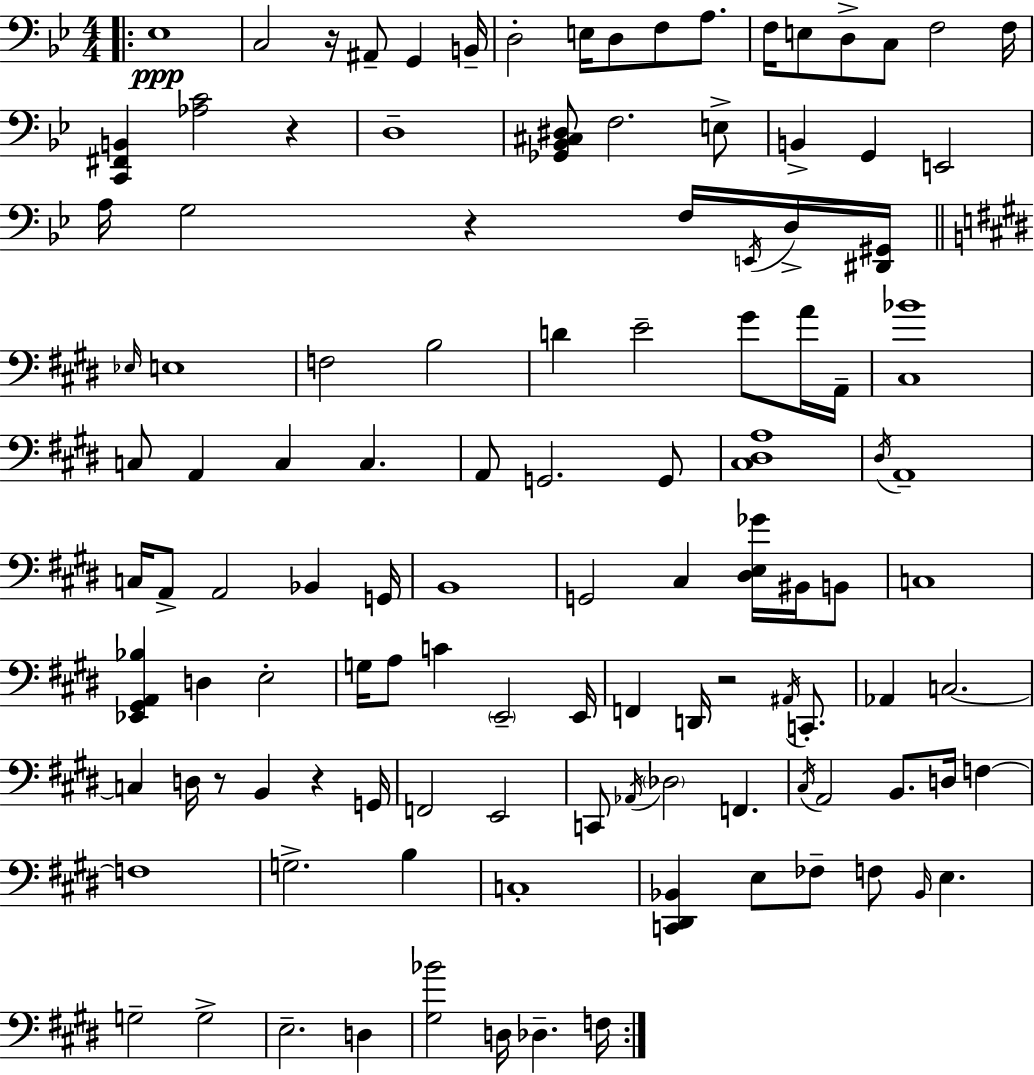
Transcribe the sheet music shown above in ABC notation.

X:1
T:
M:4/4
L:1/8
K:Bb clef=bass
|: !ppp!E,8 | C,4 z/2 !tenuto!^A,, G,,2 !tenuto!=B,,/2 | .D,4 =E,/2 D, F, A,3/2 | F,/2 =E, !accent!D, C, F,4 F,/2 |
[C,,^F,,=B,,]2 [_A,C]4 z2 | !tenuto!D,8 | [_G,,B,,^C,^D,] F,6 !accent!=E, | !accent!=B,,2 G,,2 =E,,4 |
A,/2 G,4 z2 F,/2 {/=E,,/2} !accent!D,/2 [^D,,^G,,]/2 ||
K:E clef=bass
{_E,/2} =E,8 | =F,4 B,4 | =D2 !tenuto!E4 G A/2 !tenuto!A,,/2 | [C,_B]8 |
=C, A,,2 =C,2 =C,3 | A,, =G,,6 =G,, | [C,D,A,]8 | {/D,/2} !tenuto!A,,8 |
=C,/2 !accent!A,, A,,4 _B,,2 =G,,/2 | B,,8 | =G,,4 C,2 [D,E,_G]/2 ^B,,/2 =B,, | =C,8 |
[_E,,G,,A,,_B,]2 =D,2 .=E,4 | =G,/2 A, =C2 !tenuto!E,,4 E,,/2 | =F,,2 =D,,/2 z4 {/^A,,/2} .=C,,3/2 | _A,,2 =C,6- |
=C,2 =D,/2 z B,,2 z2 =G,,/2 | =F,,4 E,,4 | =C,, {/_A,,/2} _D,4 =F,,3 | {/C,/2} A,,4 B,,3/2 =D,/2 =F,2- |
=F,8 | !accent!=G,6 B,2 | .=C,8 | [=C,,D,,_B,,]2 E, !tenuto!_F, =F, {_B,,/2} E,3 |
!tenuto!=G,4 !accent!=G,4 | !tenuto!E,6 =D,2 | [G,_B]4 =D,/2 !tenuto!_D,3 =F,/2 :|